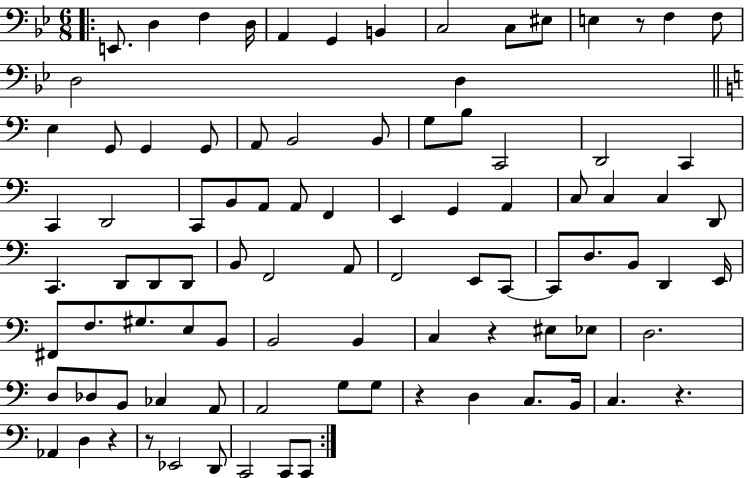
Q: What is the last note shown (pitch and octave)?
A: C2